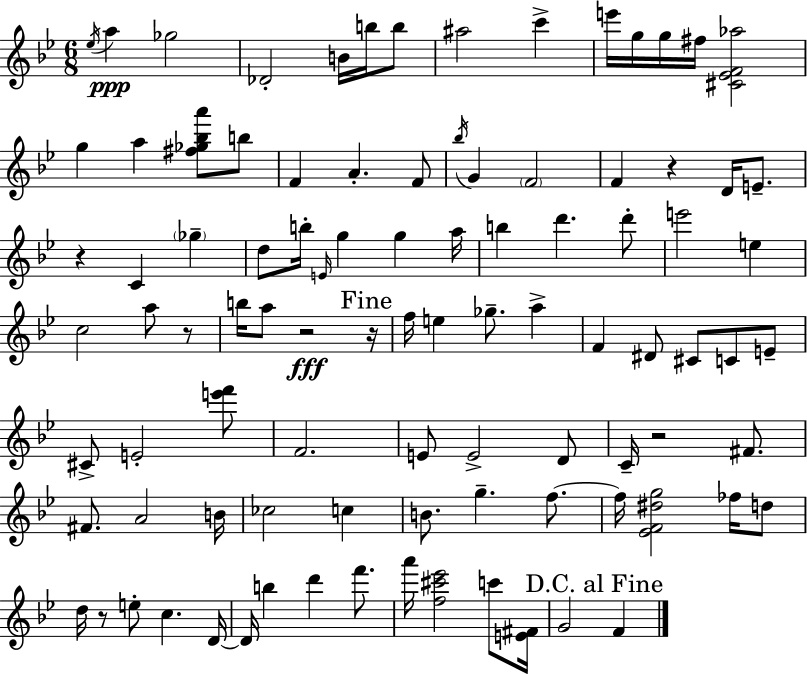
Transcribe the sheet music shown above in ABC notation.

X:1
T:
M:6/8
L:1/8
K:Gm
{/e/2} !ppp!a2 _g4 | ._D4 =B/2 =b/2 =b | ^a4 !accent!c'2 | =e'/2 g/2 g/2 ^f/2 [^C_E=F_a]4 |
g2 a2 [^f_gba'] =b | F2 .A3 F | {/b/2} G2 F4 | F2 z2 D/2 !tenuto!=E3/2 |
z2 C2 !tenuto!_g2 | d .=b/2 {=E/2} g2 g2 a/2 | =b2 d'3 .d' | =e'4 =e2 |
c4 a z | =b/2 a !fff!z4 z/2 "^Fine"| f/2 =e2 !tenuto!_g3/2 !accent!a2 | F2 ^D ^C =C !tenuto!=E |
!accent!^C .=E4 [=e'f'] | F6 | =E !accent!=E4 D | !tenuto!C/2 z4 ^F3/2 |
^F3/2 A4 =B/2 | _c4 =c2 | =B3/2 !tenuto!g3 f3/2- | f/2 [EF^dg]4 _f/2 =d |
d/2 z .=e c3 D/2- | D/2 =b2 d'2 f'3/2 | a'/2 [f^c'e']4 =c' [=E^F]/2 | G4 F2 "^D.C. al Fine"|]